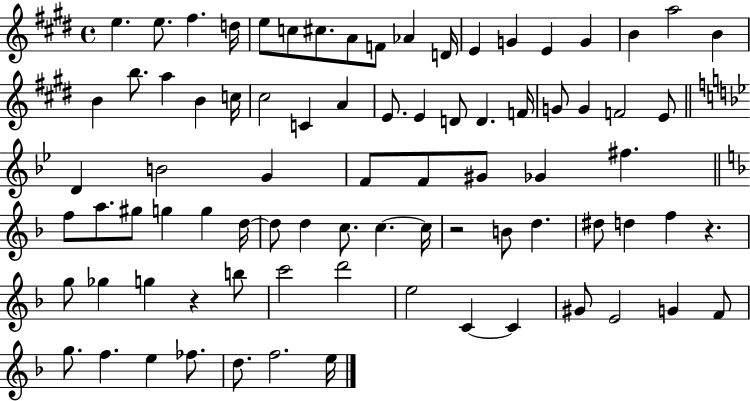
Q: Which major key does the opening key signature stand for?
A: E major